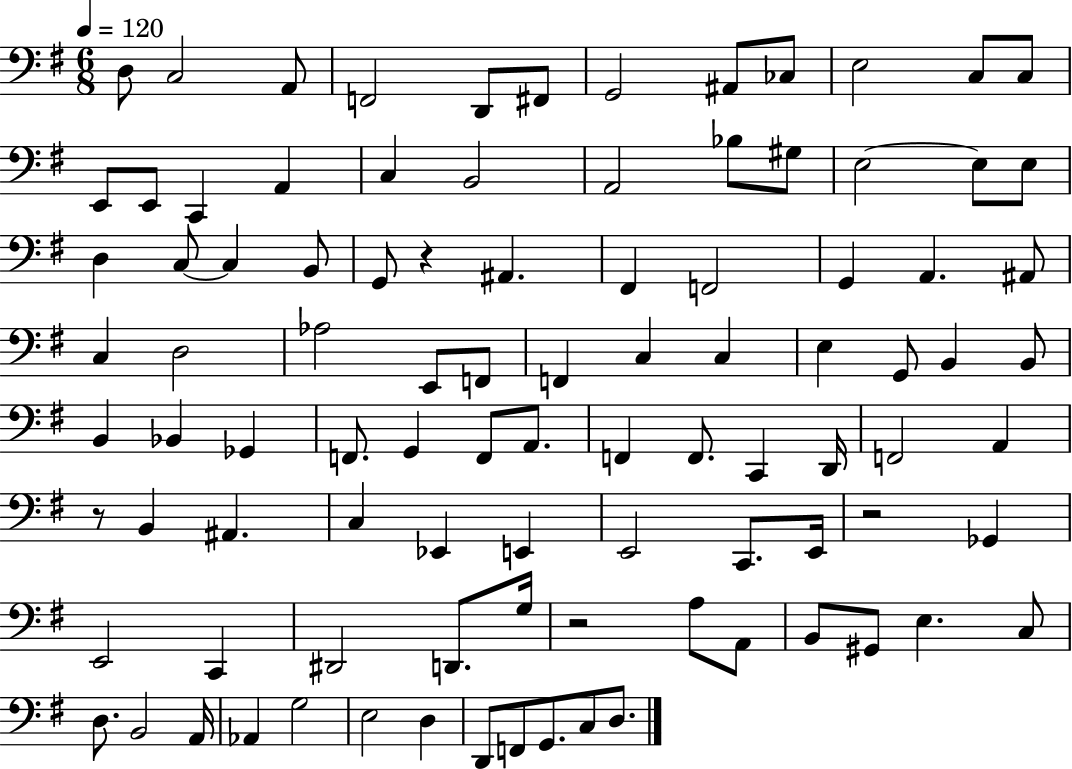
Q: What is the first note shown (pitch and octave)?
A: D3